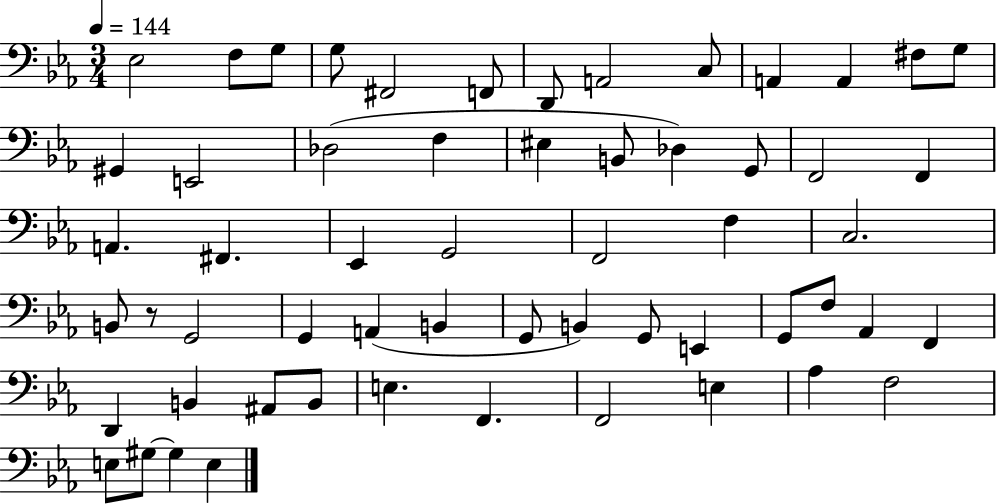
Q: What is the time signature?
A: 3/4